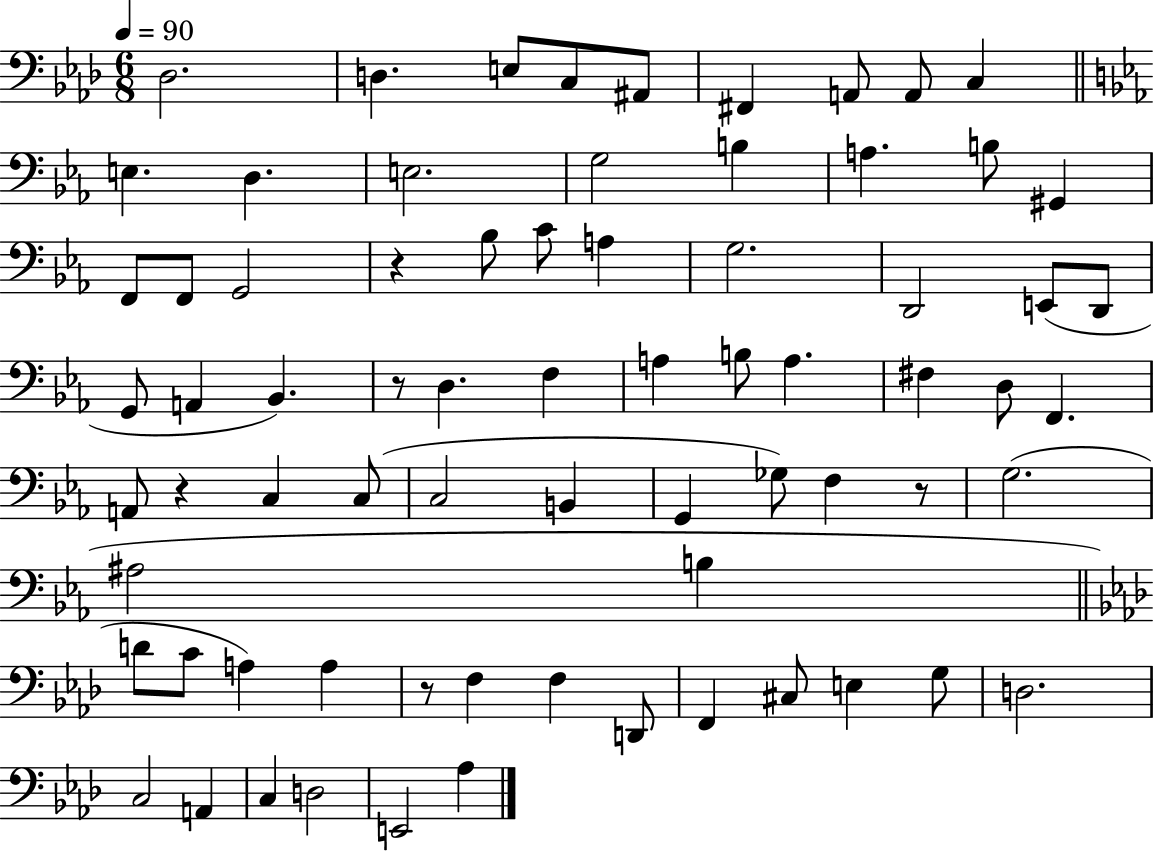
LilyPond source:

{
  \clef bass
  \numericTimeSignature
  \time 6/8
  \key aes \major
  \tempo 4 = 90
  des2. | d4. e8 c8 ais,8 | fis,4 a,8 a,8 c4 | \bar "||" \break \key c \minor e4. d4. | e2. | g2 b4 | a4. b8 gis,4 | \break f,8 f,8 g,2 | r4 bes8 c'8 a4 | g2. | d,2 e,8( d,8 | \break g,8 a,4 bes,4.) | r8 d4. f4 | a4 b8 a4. | fis4 d8 f,4. | \break a,8 r4 c4 c8( | c2 b,4 | g,4 ges8) f4 r8 | g2.( | \break ais2 b4 | \bar "||" \break \key f \minor d'8 c'8 a4) a4 | r8 f4 f4 d,8 | f,4 cis8 e4 g8 | d2. | \break c2 a,4 | c4 d2 | e,2 aes4 | \bar "|."
}